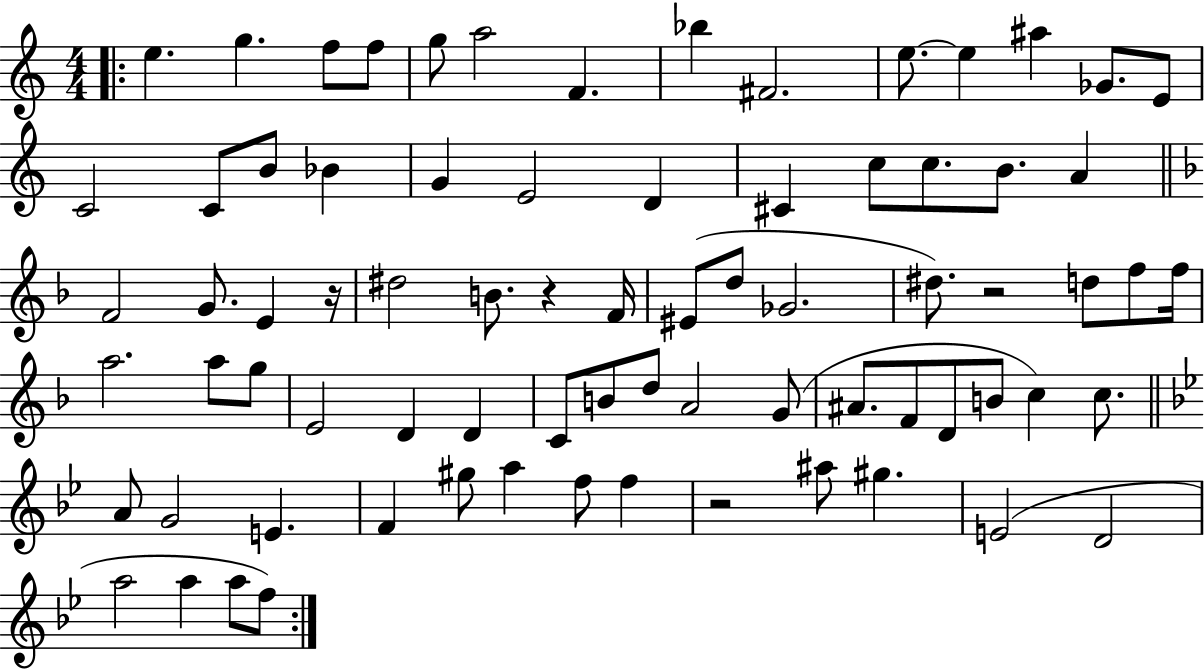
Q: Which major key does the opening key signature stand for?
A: C major